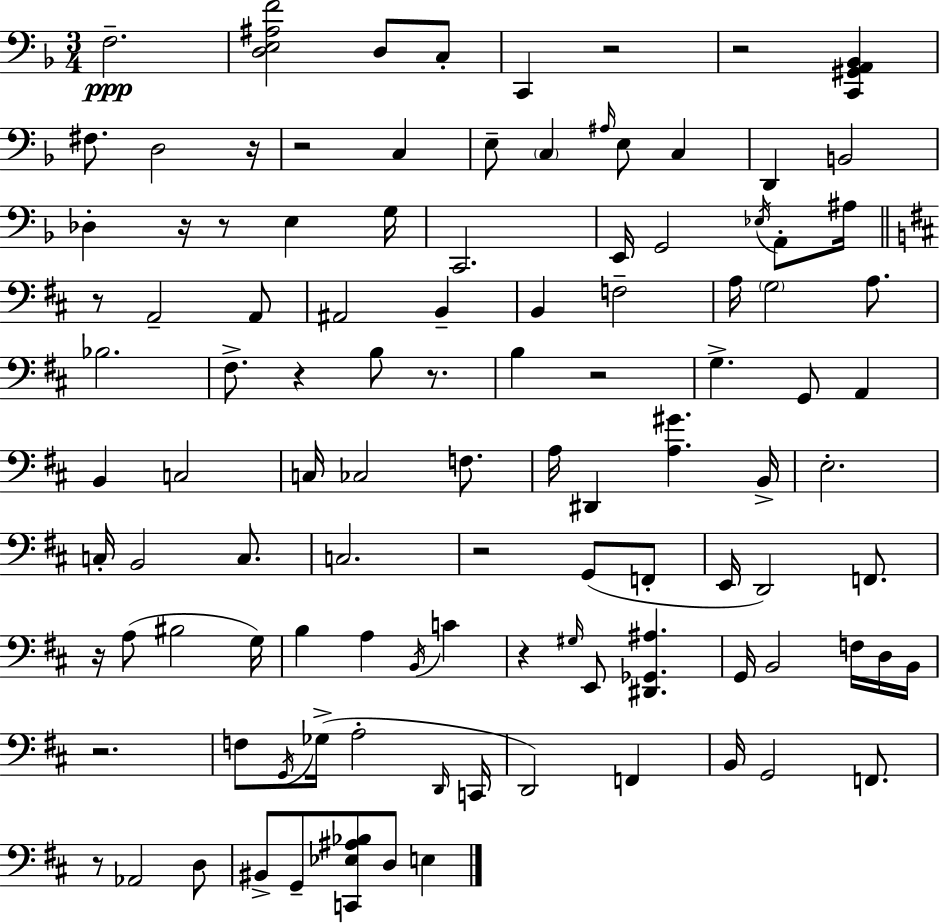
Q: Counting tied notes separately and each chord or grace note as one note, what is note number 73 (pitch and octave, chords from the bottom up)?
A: F3